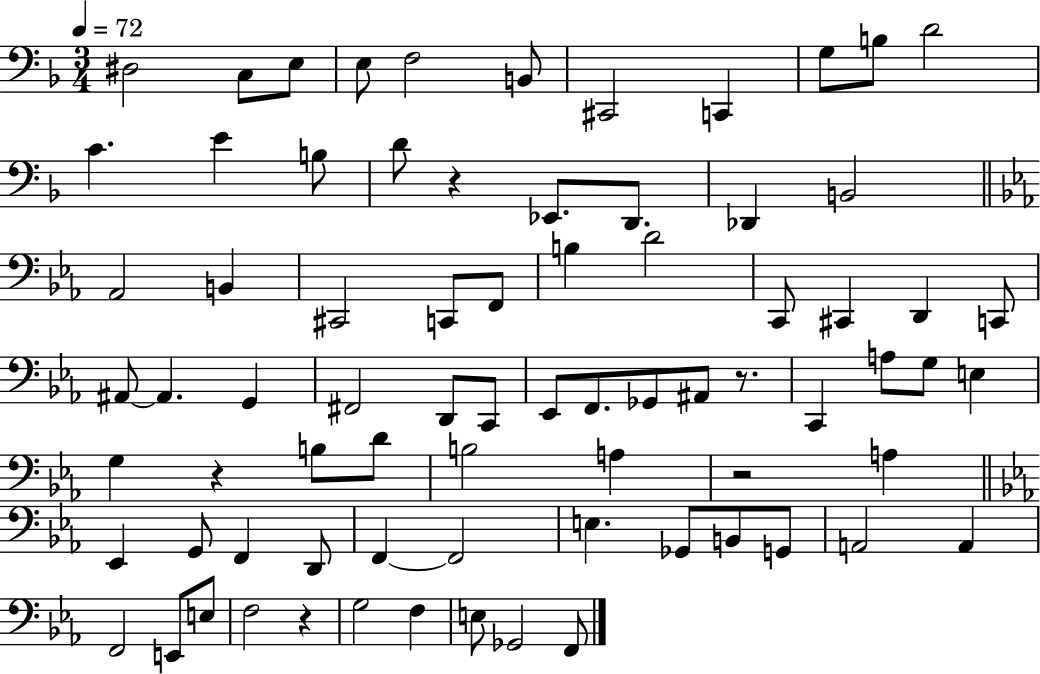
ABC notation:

X:1
T:
M:3/4
L:1/8
Q:1/4=72
K:F clef=bass
^D,4 C, E, | E, F,4 =B,, | ^C,,4 =C,,2 | G, =B, D4 |
C3 E2 =B, | D z2 _E,,3/2 D,,3/2 | _D,,2 =B,,4 ||
K:Eb clef=bass
A,,4 =B,,2 | ^C,,4 =C,, F,, | =B,2 D4 | C,, ^C,,2 D,,2 =C,, |
^A,,- ^A,,3 G,,2 | ^F,,4 D,, C,, | E,, F,,3/2 _G,, ^A,, z3/2 | C,,2 =A, G, =E,2 |
G,2 z2 =B, D | =B,4 =A,2 | z4 =A,2 ||
K:Eb clef=bass
E,,2 G,, F,,2 D,, | F,,2- F,,4 | =E,3 _G,, =B,, =G,, | =A,,4 =A,,2 |
F,,4 =E,, =E, | F,4 z2 | G,4 F,2 | =E, _G,,4 F,, |]